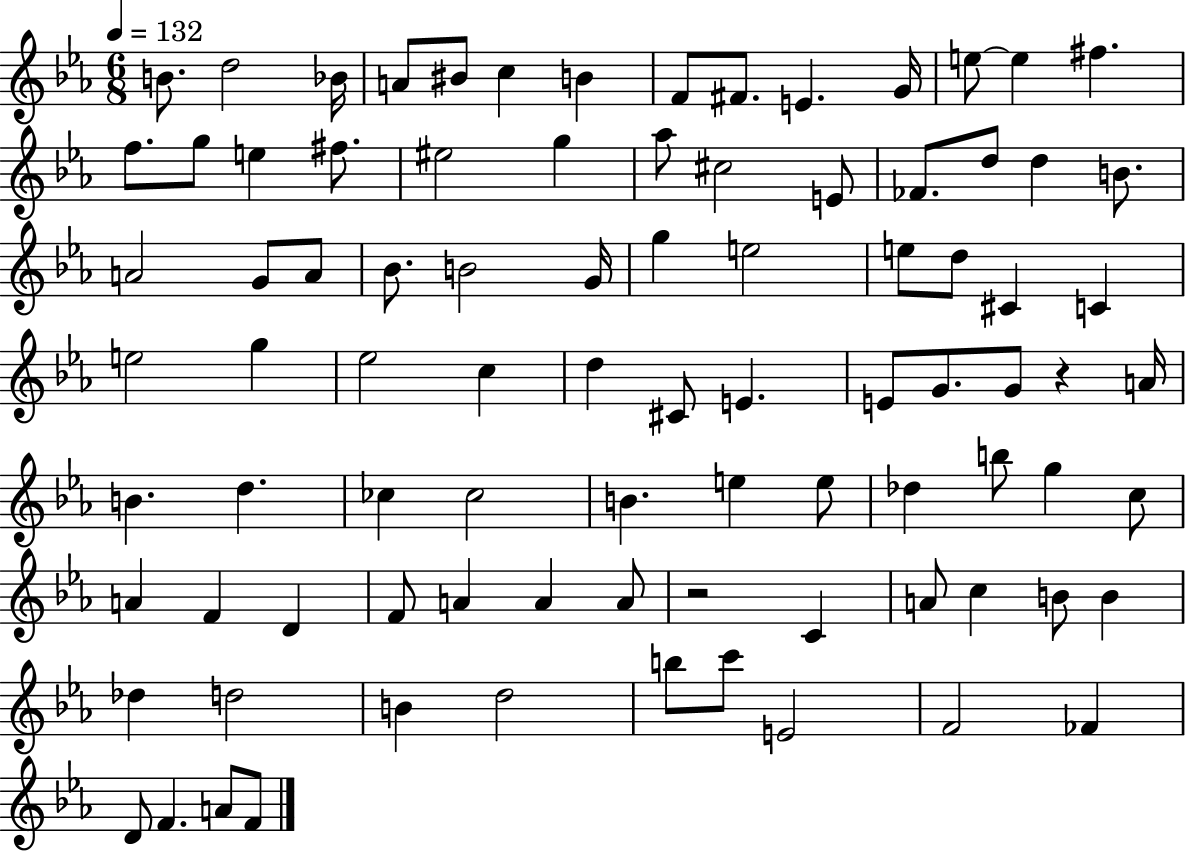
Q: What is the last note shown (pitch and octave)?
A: F4